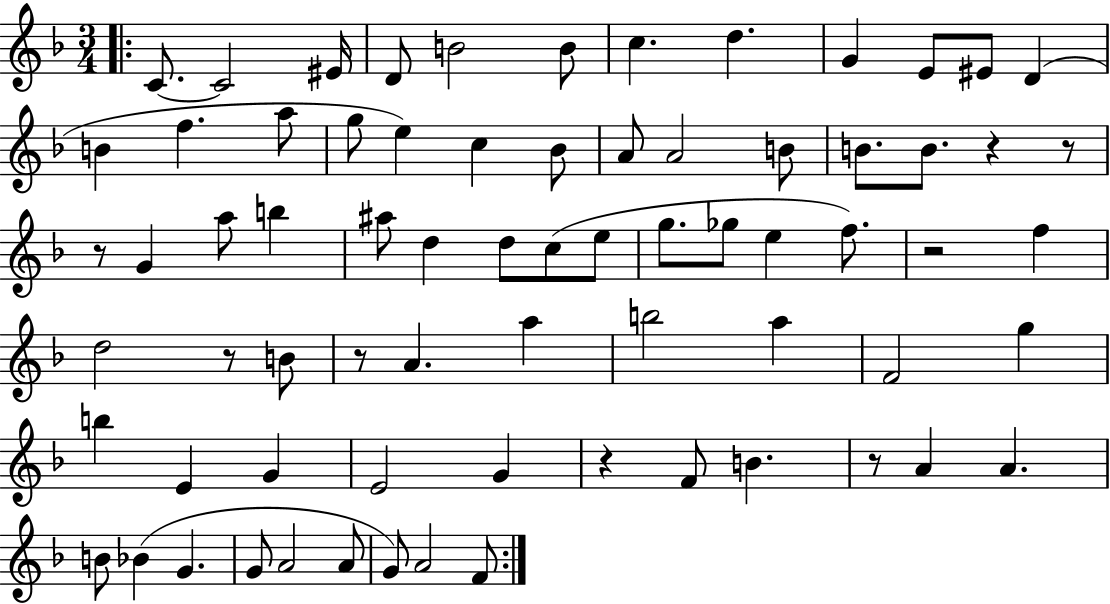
X:1
T:
M:3/4
L:1/8
K:F
|: C3/2- C4 ^E/2 | D =B4 =B | c3 d3 | G2 E ^E (D2 |
=B2 f3 a | g e2) c2 B | A A4 =B | =B3/2 =B3/2 z2 z |
z G2 a =b2 | ^a d2 d (c e | g3/2 _g e2 f3/2) | z4 f2 |
d4 z =B | z A3 a2 | =b4 a2 | F4 g2 |
=b2 E2 G2 | E4 G2 | z2 F =B3 | z A2 A3 |
=B (_B2 G3 | G A4 A | G) A4 F :|